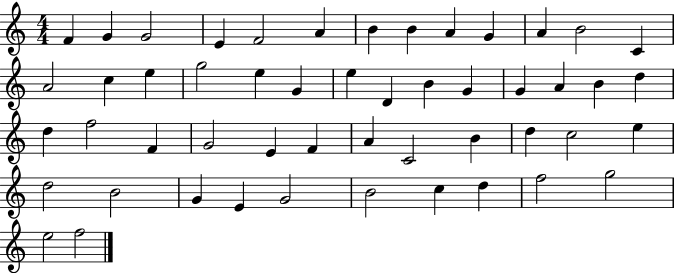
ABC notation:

X:1
T:
M:4/4
L:1/8
K:C
F2 G2 G4 | E2 F4 A2 | B2 B2 A2 G2 | A2 B4 C2 |
A4 c2 e2 | g4 e2 G2 | e2 D2 B2 G2 | G2 A2 B2 d2 |
d2 f4 F2 | G4 E2 F2 | A2 C4 B2 | d2 c4 e2 |
d4 B4 | G2 E2 G4 | B4 c2 d2 | f4 g4 |
e4 f4 |]